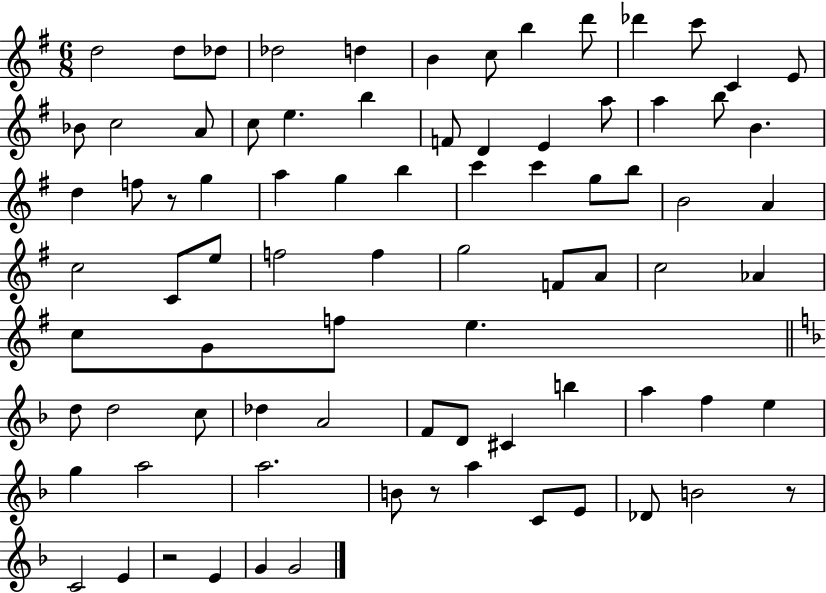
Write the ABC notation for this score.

X:1
T:
M:6/8
L:1/8
K:G
d4 d _d | _d4 =d2 | B2 c b2 d' | _d'2 c' C2 E |
_B c4 A | c e3 b2 | =F D2 E2 a | a2 b B3 |
d2 =f z g2 | a2 g2 b2 | c'2 c'2 g b | B4 A2 |
c4 C e | =f4 =f2 | g4 =F A | c4 _A2 |
c G =f e3 ||
K:F
d d4 c | _d2 A4 | F D ^C2 =b2 | a2 f2 e2 |
g2 a4 | a6 | =B z a2 C E | _D =B4 z |
C4 E2 | z4 E2 | G2 G4 |]